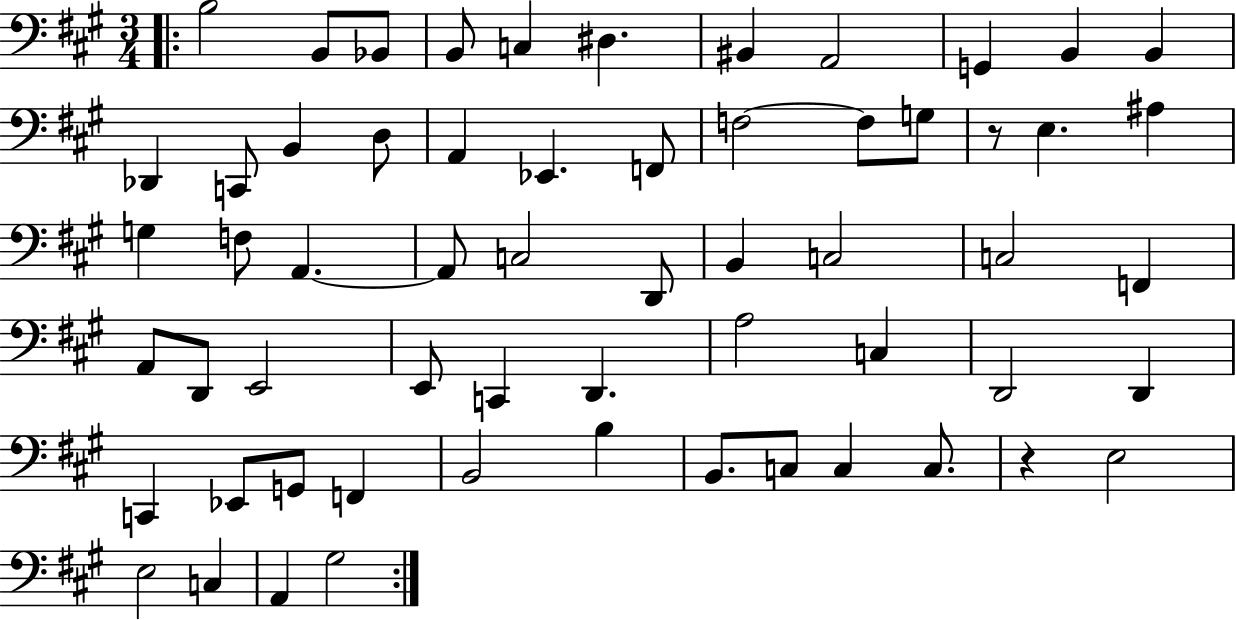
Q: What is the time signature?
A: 3/4